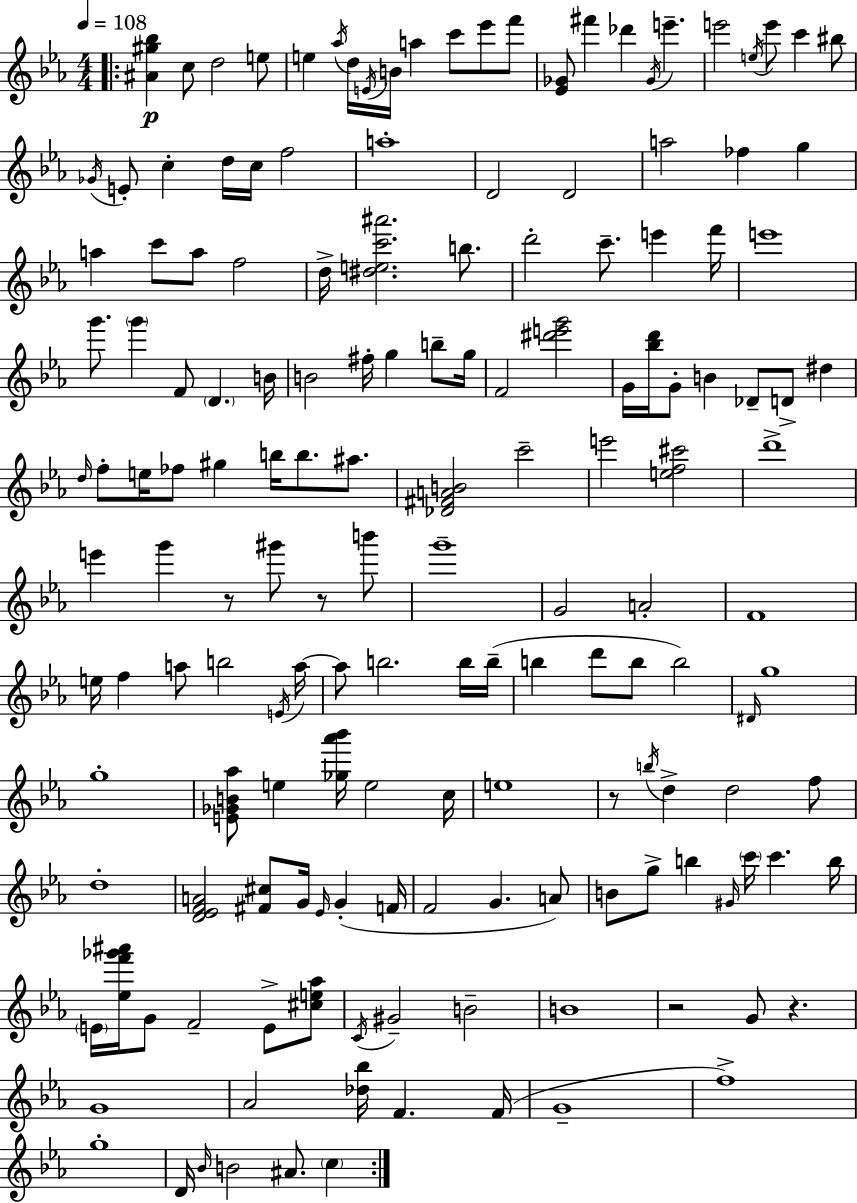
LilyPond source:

{
  \clef treble
  \numericTimeSignature
  \time 4/4
  \key c \minor
  \tempo 4 = 108
  \repeat volta 2 { \bar ".|:" <ais' gis'' bes''>4\p c''8 d''2 e''8 | e''4 \acciaccatura { aes''16 } d''16 \acciaccatura { e'16 } b'16 a''4 c'''8 ees'''8 f'''8 | <ees' ges'>8 fis'''4 des'''4 \acciaccatura { ges'16 } e'''4.-- | e'''2 \acciaccatura { e''16 } e'''8 c'''4 bis''8 | \break \acciaccatura { ges'16 } e'8-. c''4-. d''16 c''16 f''2 | a''1-. | d'2 d'2 | a''2 fes''4 g''4 | \break a''4 c'''8 a''8 f''2 | d''16-> <dis'' e'' c''' ais'''>2. b''8. | d'''2-. c'''8.-- e'''4 f'''16 | e'''1 | \break g'''8. \parenthesize g'''4 f'8 \parenthesize d'4. b'16 | b'2 fis''16-. g''4 b''8-- g''16 | f'2 <dis''' e''' g'''>2 | g'16 <bes'' d'''>16 g'8-. b'4 des'8-- d'8-> dis''4 | \break \grace { d''16 } f''8-. e''16 fes''8 gis''4 b''16 b''8. ais''8. | <des' fis' a' b'>2 c'''2-- | e'''2 <e'' f'' cis'''>2 | d'''1-> | \break e'''4 g'''4 r8 gis'''8 r8 b'''8 | g'''1-- | g'2 a'2-. | f'1 | \break e''16 f''4 a''8 b''2 \acciaccatura { e'16 } a''16~ | a''8 b''2. b''16 b''16--( | b''4 d'''8 b''8 b''2) | \grace { dis'16 } g''1 | \break g''1-. | <e' ges' b' aes''>8 e''4 <ges'' aes''' bes'''>16 e''2 c''16 | e''1 | r8 \acciaccatura { b''16 } d''4-> d''2 f''8 | \break d''1-. | <d' ees' f' a'>2 <fis' cis''>8 g'16 \grace { ees'16 }( g'4-. f'16 | f'2 g'4. a'8) | b'8 g''8-> b''4 \grace { gis'16 } \parenthesize c'''16 c'''4. b''16 | \break \parenthesize e'16 <ees'' f''' ges''' ais'''>16 g'8 f'2-- e'8-> <cis'' e'' aes''>8 | \acciaccatura { c'16 } gis'2-- b'2-- | b'1 | r2 g'8 r4. | \break g'1 | aes'2 <des'' bes''>16 f'4. f'16( | g'1-- | f''1->) | \break g''1-. | d'16 \grace { bes'16 } b'2 ais'8. \parenthesize c''4 | }
}